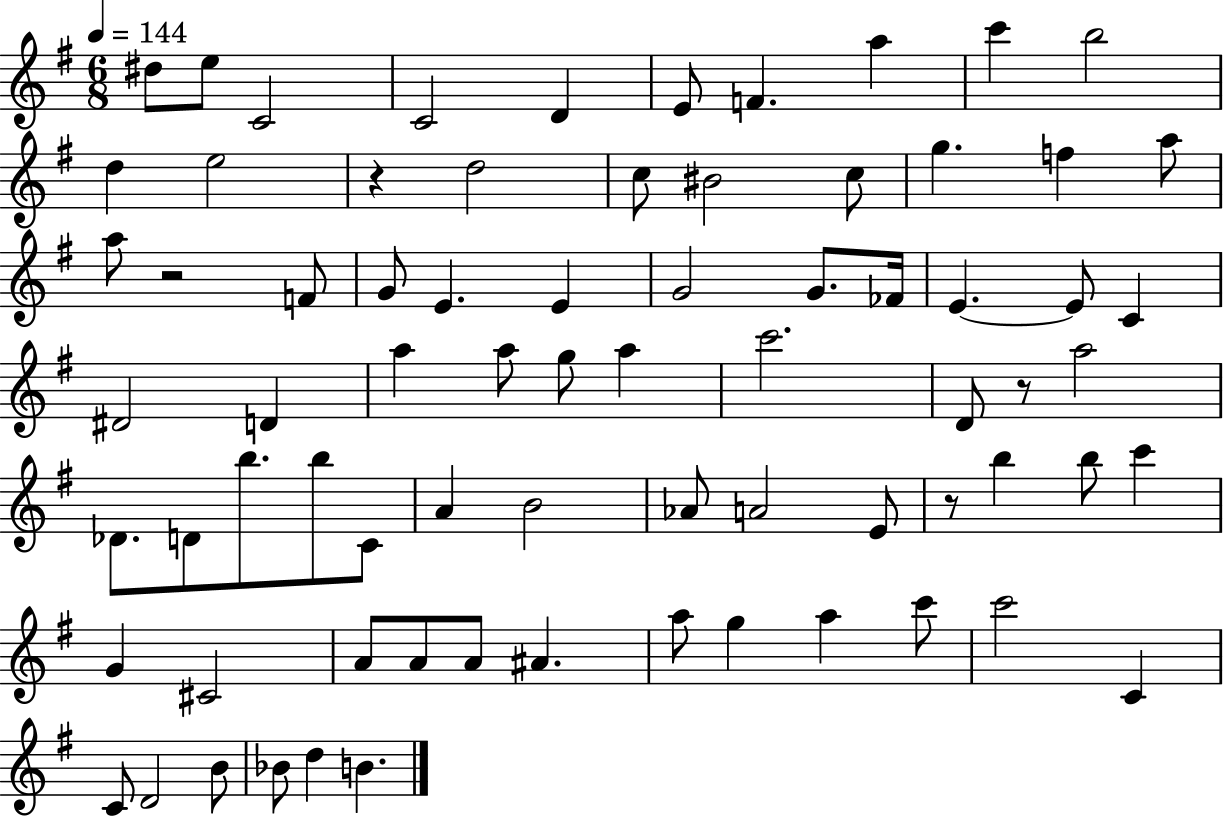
D#5/e E5/e C4/h C4/h D4/q E4/e F4/q. A5/q C6/q B5/h D5/q E5/h R/q D5/h C5/e B#4/h C5/e G5/q. F5/q A5/e A5/e R/h F4/e G4/e E4/q. E4/q G4/h G4/e. Fb4/s E4/q. E4/e C4/q D#4/h D4/q A5/q A5/e G5/e A5/q C6/h. D4/e R/e A5/h Db4/e. D4/e B5/e. B5/e C4/e A4/q B4/h Ab4/e A4/h E4/e R/e B5/q B5/e C6/q G4/q C#4/h A4/e A4/e A4/e A#4/q. A5/e G5/q A5/q C6/e C6/h C4/q C4/e D4/h B4/e Bb4/e D5/q B4/q.